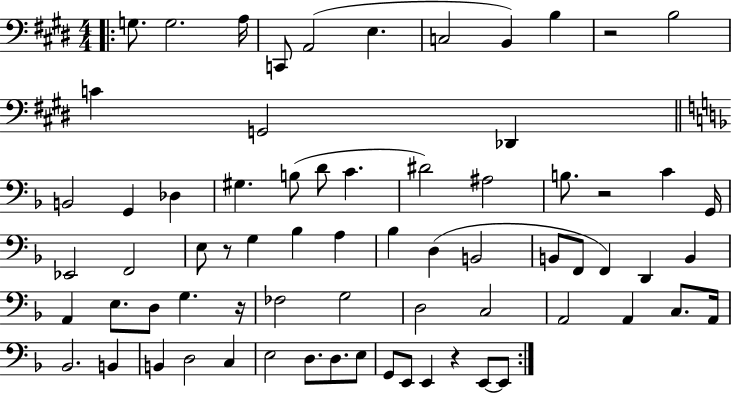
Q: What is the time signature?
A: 4/4